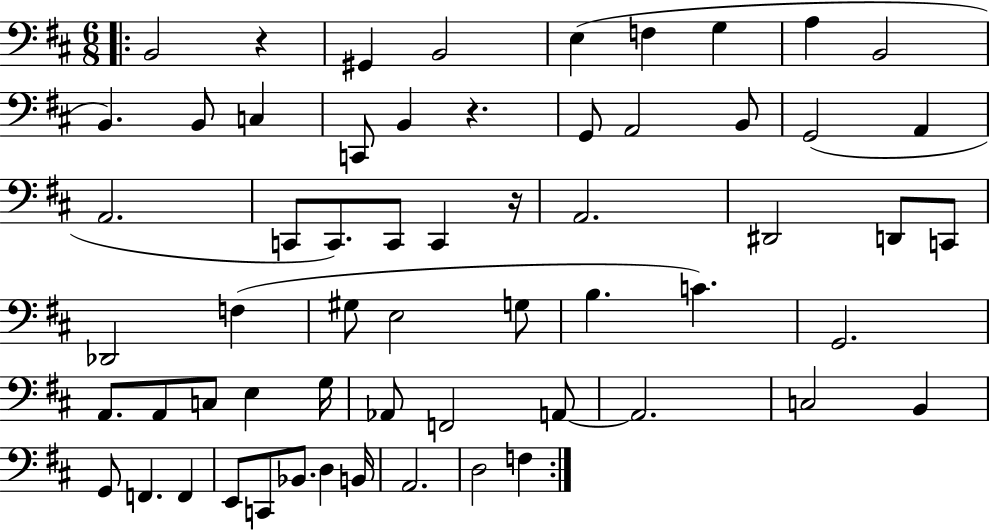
{
  \clef bass
  \numericTimeSignature
  \time 6/8
  \key d \major
  \repeat volta 2 { \bar ".|:" b,2 r4 | gis,4 b,2 | e4( f4 g4 | a4 b,2 | \break b,4.) b,8 c4 | c,8 b,4 r4. | g,8 a,2 b,8 | g,2( a,4 | \break a,2. | c,8 c,8.) c,8 c,4 r16 | a,2. | dis,2 d,8 c,8 | \break des,2 f4( | gis8 e2 g8 | b4. c'4.) | g,2. | \break a,8. a,8 c8 e4 g16 | aes,8 f,2 a,8~ | a,2. | c2 b,4 | \break g,8 f,4. f,4 | e,8 c,8 bes,8. d4 b,16 | a,2. | d2 f4 | \break }
}